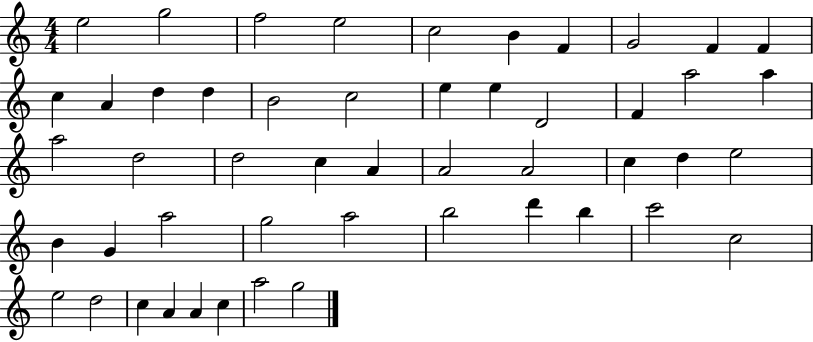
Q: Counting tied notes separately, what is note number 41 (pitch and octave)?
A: C6